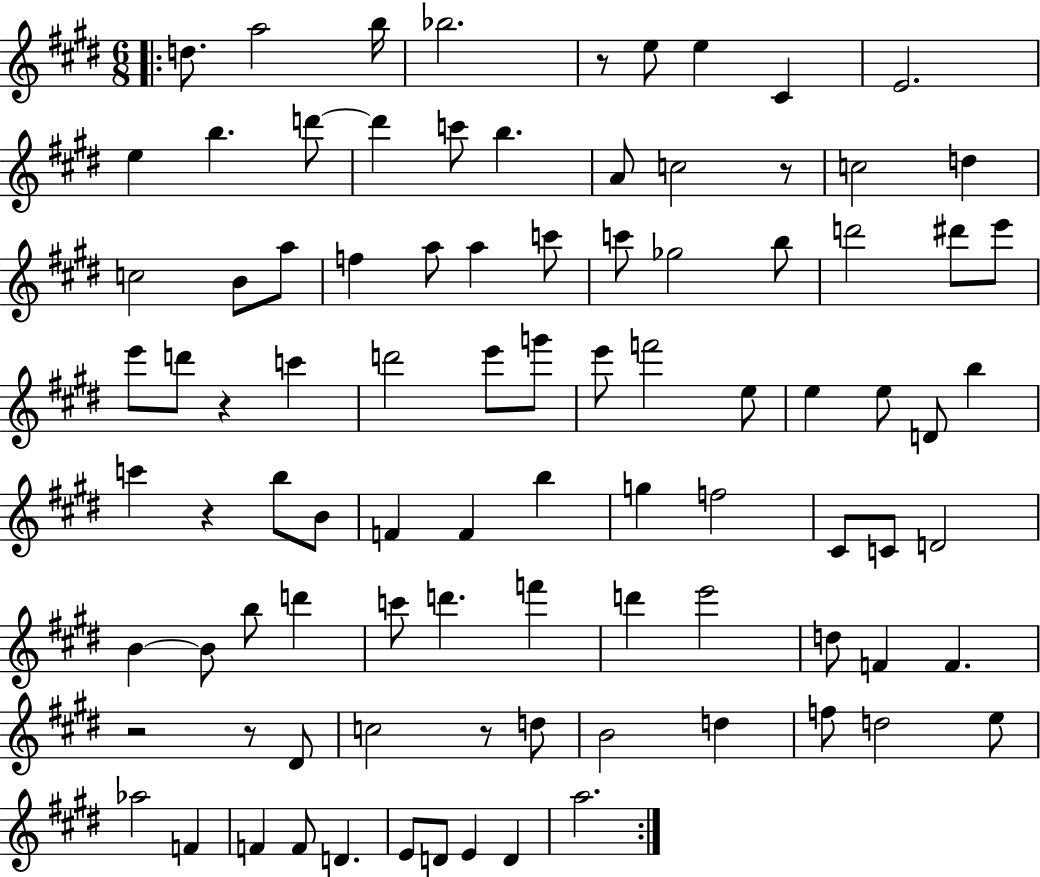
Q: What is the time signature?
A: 6/8